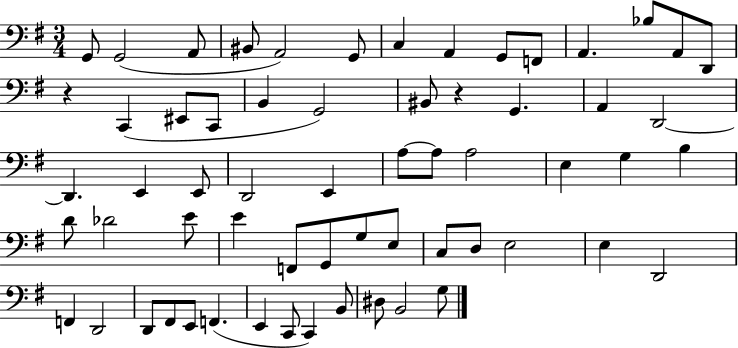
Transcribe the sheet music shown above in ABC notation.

X:1
T:
M:3/4
L:1/8
K:G clef=bass
G,, (G,,4 A,, | ^B,, A,,4) G,, | C,2 A,,2 G,, =F,, | A,,3 _B, A,, D,, |
z2 (C,,2 ^E,, C,, | B,,2 G,,4) | ^B,, z2 G,,3 | A,,2 D,,4- |
D,,3 E,,2 E,, | D,,4 E,,2 | A,- A, A,4 | E,2 G,2 B,2 |
D _D4 E | E2 =F,, G,, G, E, | C, D, E,4 | E,2 D,,4 |
=F,,2 D,,4 | D,, F,, E,, (=F,,3 | E,,2 C,, C,,2) B,, | ^D, B,,4 G, |]